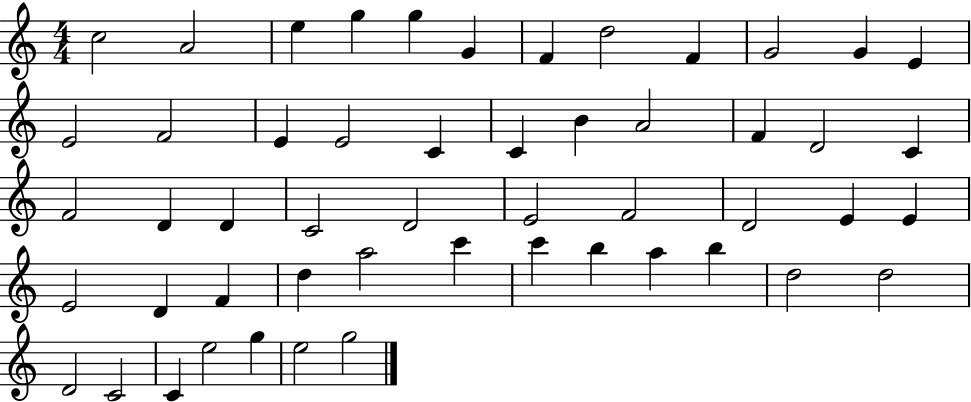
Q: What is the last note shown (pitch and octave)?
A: G5